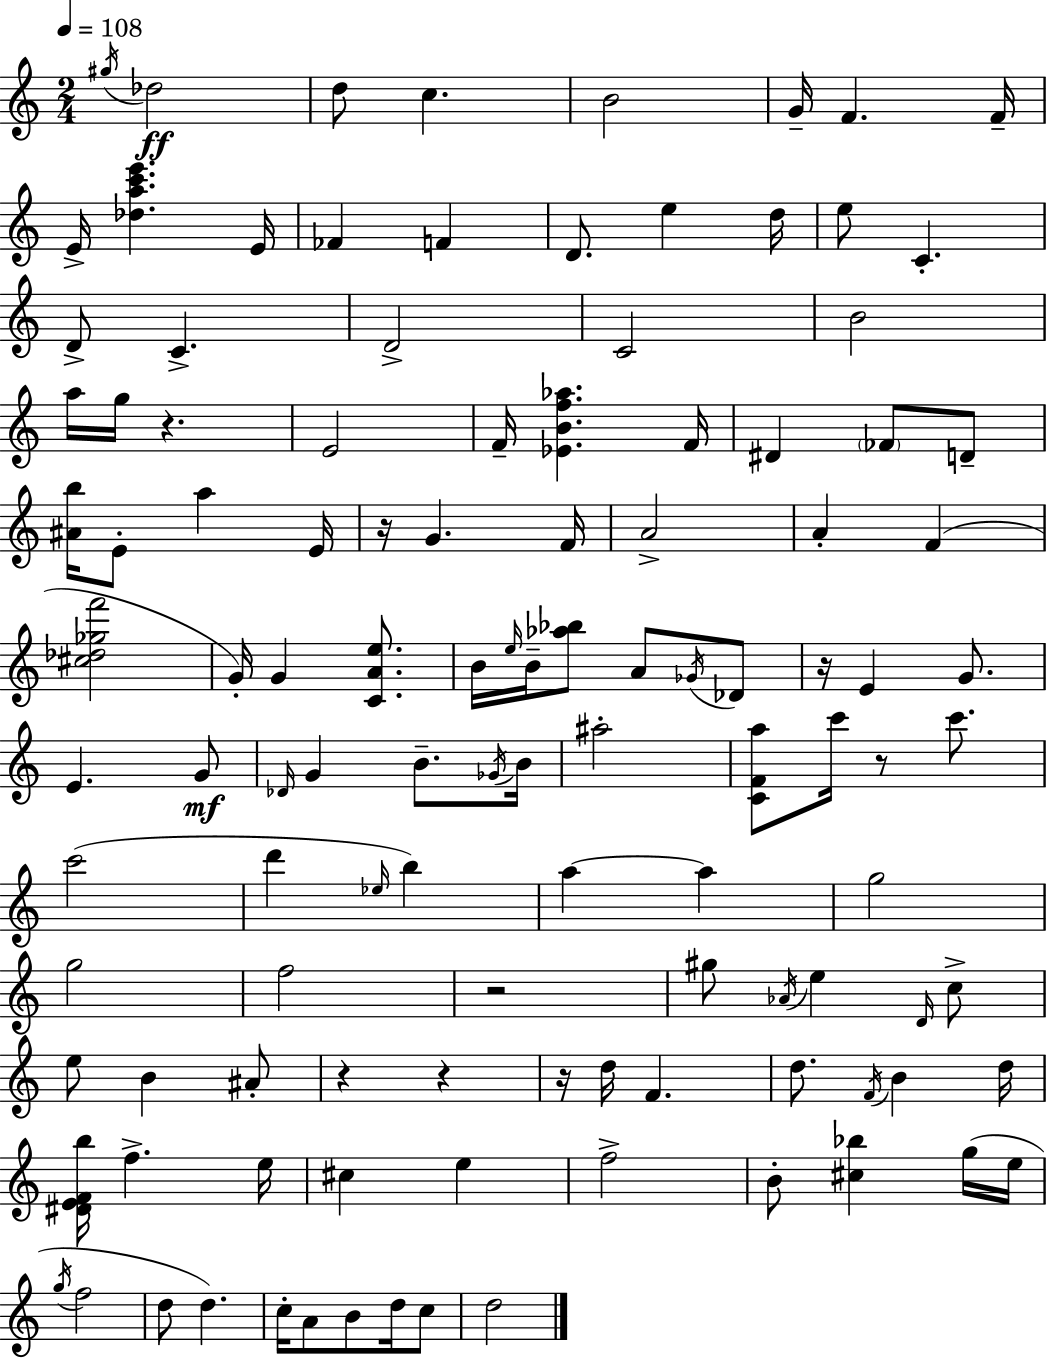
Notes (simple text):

{G#5/s} Db5/h D5/e C5/q. B4/h G4/s F4/q. F4/s E4/s [Db5,A5,C6,E6]/q. E4/s Fb4/q F4/q D4/e. E5/q D5/s E5/e C4/q. D4/e C4/q. D4/h C4/h B4/h A5/s G5/s R/q. E4/h F4/s [Eb4,B4,F5,Ab5]/q. F4/s D#4/q Fb4/e D4/e [A#4,B5]/s E4/e A5/q E4/s R/s G4/q. F4/s A4/h A4/q F4/q [C#5,Db5,Gb5,F6]/h G4/s G4/q [C4,A4,E5]/e. B4/s {E5/s} B4/s [Ab5,Bb5]/e A4/e {Gb4/s} Db4/e R/s E4/q G4/e. E4/q. G4/e {Db4/s} G4/q B4/e. {Gb4/s} B4/s A#5/h [C4,F4,A5]/e C6/s R/e C6/e. C6/h D6/q {Eb5/s} B5/q A5/q A5/q G5/h G5/h F5/h R/h G#5/e {Ab4/s} E5/q {D4/s} C5/e E5/e B4/q A#4/e R/q R/q R/s D5/s F4/q. D5/e. {F4/s} B4/q D5/s [D#4,E4,F4,B5]/s F5/q. E5/s C#5/q E5/q F5/h B4/e [C#5,Bb5]/q G5/s E5/s {G5/s} F5/h D5/e D5/q. C5/s A4/e B4/e D5/s C5/e D5/h